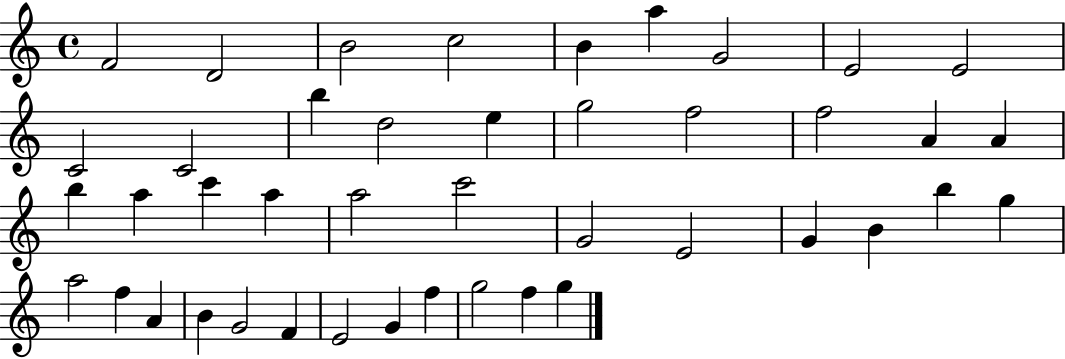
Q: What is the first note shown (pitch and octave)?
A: F4